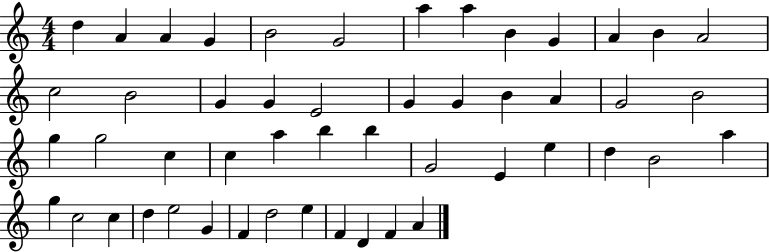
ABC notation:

X:1
T:
M:4/4
L:1/8
K:C
d2 A2 A2 G2 | B4 G4 | a2 a2 B2 G2 | A2 B2 A4 |
c4 B4 | G2 G2 E4 | G2 G2 B2 A2 | G4 B4 |
g2 g4 c2 | c2 a2 b2 b2 | G4 E2 e2 | d2 B4 a2 |
g2 c4 c2 | d2 e4 G2 | F2 d4 e2 | F2 D2 F2 A2 |]